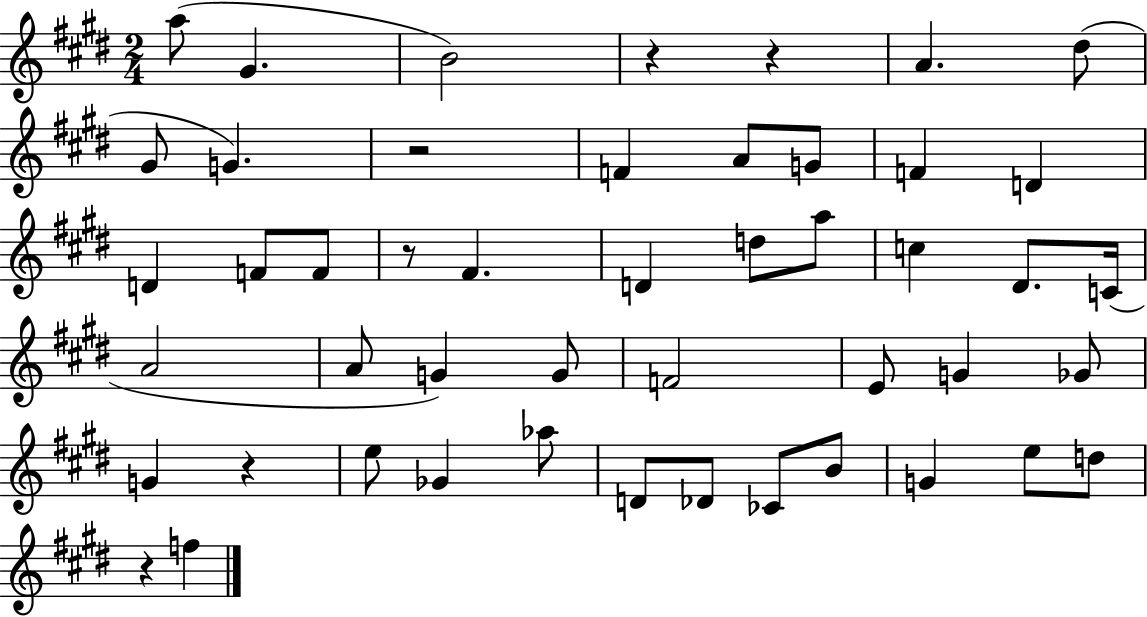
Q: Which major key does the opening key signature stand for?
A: E major